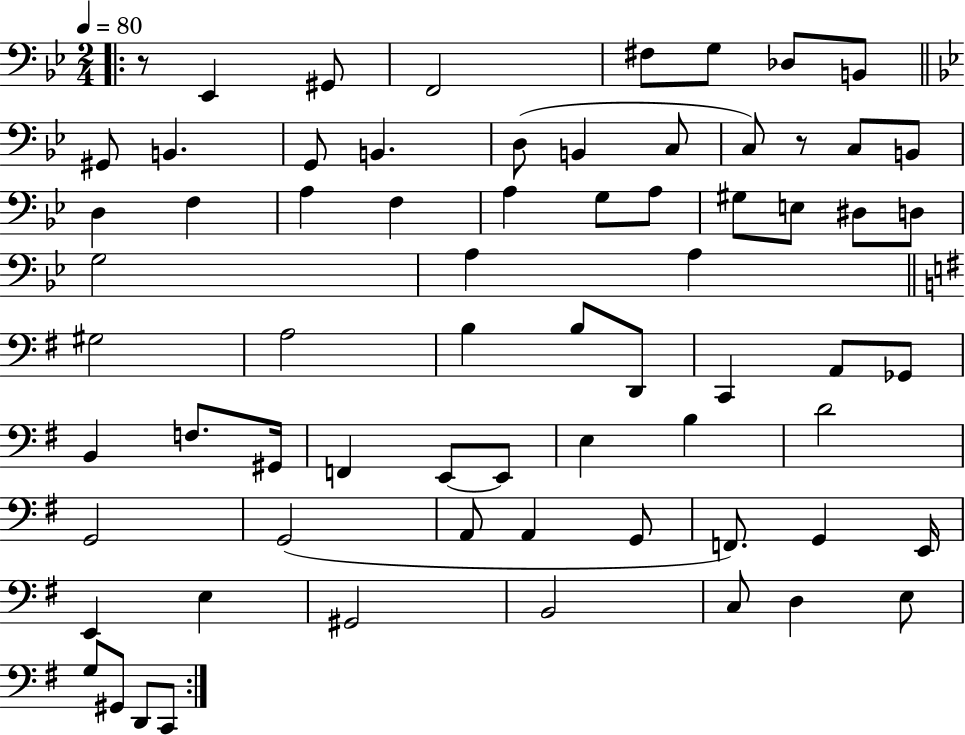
X:1
T:
M:2/4
L:1/8
Q:1/4=80
K:Bb clef=bass
|: z E,,2 ^G,, | F,,4 | ^F, G, _D, =B,, ||
K:Bb clef=bass
^G,, =B,,3 | G,, =B,,3 | (D, =B,,2 C, | C,) z C, =B,, |
D,2 F,2 | A,2 F,2 | A,2 G, A, | ^G, =E, ^D, =D, |
G,4 | A,2 A,2 ||
K:G clef=bass
^G,4 | A,4 | B,2 B, D,, | C,,2 A,, _G,, |
B,,2 =F,3/2 ^G,,/2 | =F,,2 E,,- E,, | E,2 B,2 | D4 |
G,,4 | (G,,4 | A,, A,,2 G,, | =F,,3/2) G,,2 E,,/2 |
E,,2 E,2 | ^G,,4 | B,,4 | C, D,2 E, |
G, ^G,, D,, C,, :|